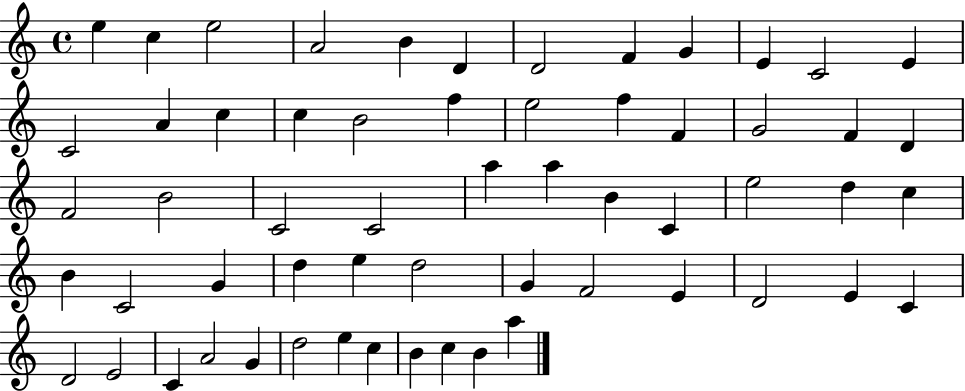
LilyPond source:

{
  \clef treble
  \time 4/4
  \defaultTimeSignature
  \key c \major
  e''4 c''4 e''2 | a'2 b'4 d'4 | d'2 f'4 g'4 | e'4 c'2 e'4 | \break c'2 a'4 c''4 | c''4 b'2 f''4 | e''2 f''4 f'4 | g'2 f'4 d'4 | \break f'2 b'2 | c'2 c'2 | a''4 a''4 b'4 c'4 | e''2 d''4 c''4 | \break b'4 c'2 g'4 | d''4 e''4 d''2 | g'4 f'2 e'4 | d'2 e'4 c'4 | \break d'2 e'2 | c'4 a'2 g'4 | d''2 e''4 c''4 | b'4 c''4 b'4 a''4 | \break \bar "|."
}